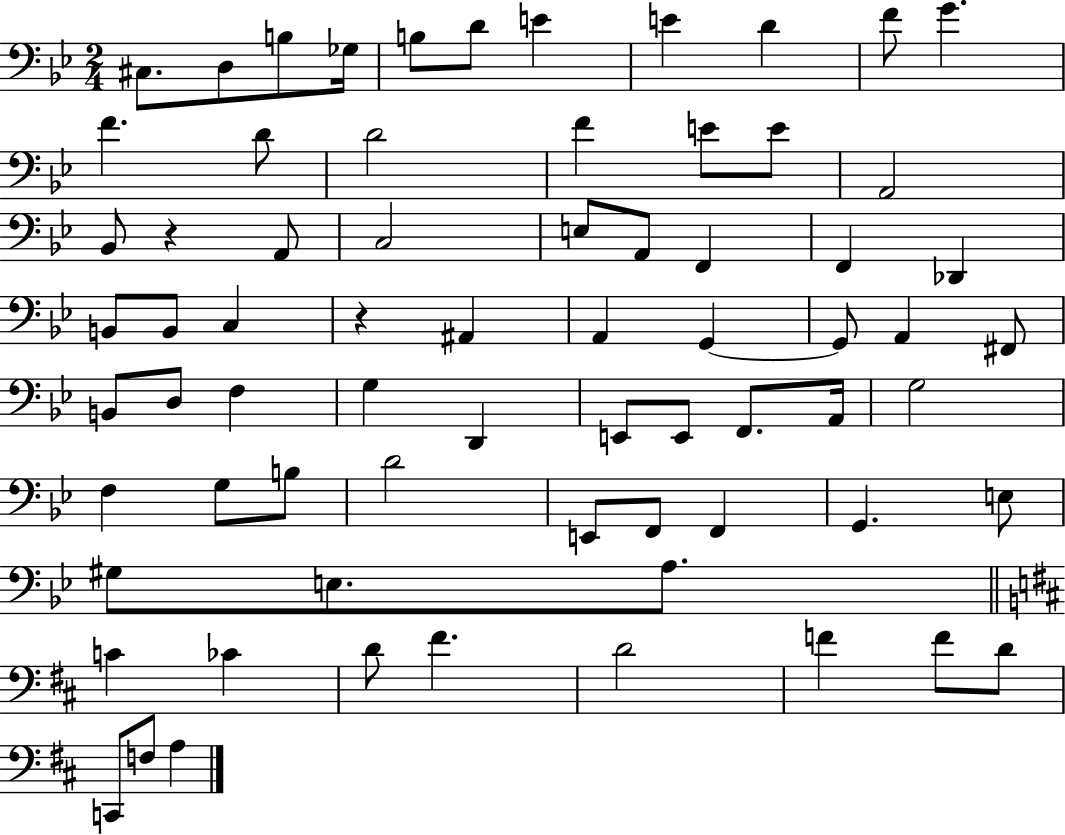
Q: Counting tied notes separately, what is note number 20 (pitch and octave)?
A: A2